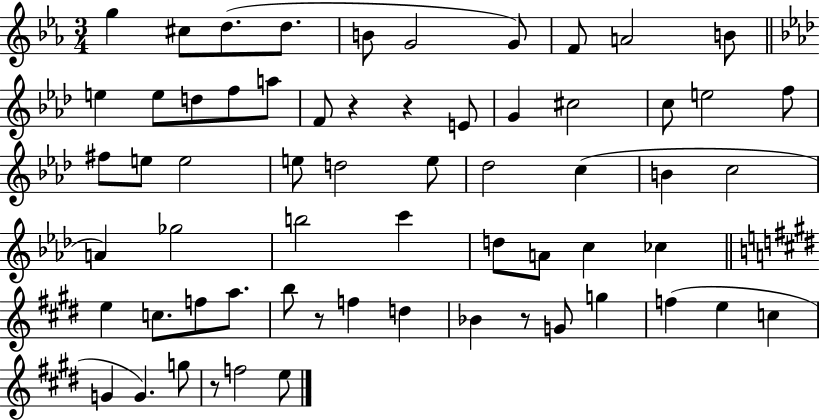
G5/q C#5/e D5/e. D5/e. B4/e G4/h G4/e F4/e A4/h B4/e E5/q E5/e D5/e F5/e A5/e F4/e R/q R/q E4/e G4/q C#5/h C5/e E5/h F5/e F#5/e E5/e E5/h E5/e D5/h E5/e Db5/h C5/q B4/q C5/h A4/q Gb5/h B5/h C6/q D5/e A4/e C5/q Cb5/q E5/q C5/e. F5/e A5/e. B5/e R/e F5/q D5/q Bb4/q R/e G4/e G5/q F5/q E5/q C5/q G4/q G4/q. G5/e R/e F5/h E5/e